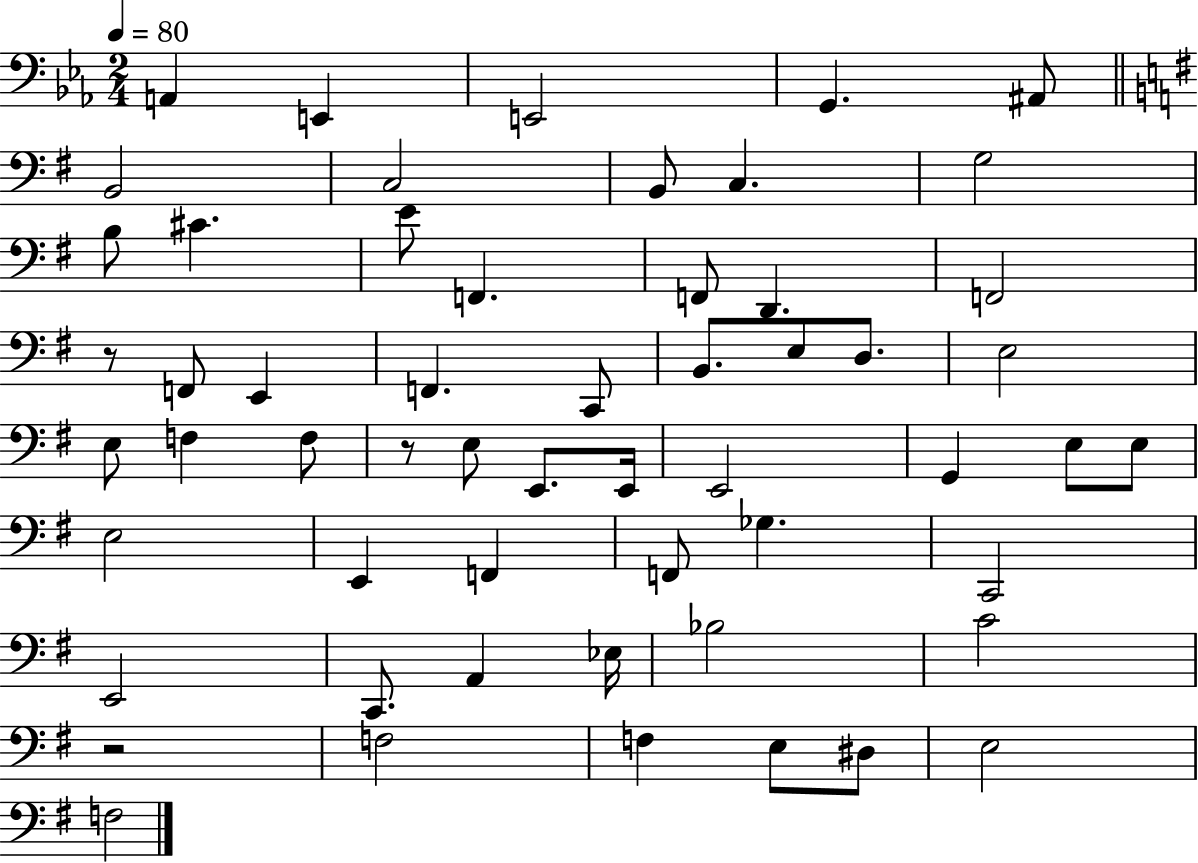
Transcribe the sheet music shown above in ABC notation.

X:1
T:
M:2/4
L:1/8
Q:1/4=80
K:Eb clef=bass
=A,,2 =E,,2 | =E,,4 | G,,3 ^A,, ||
K:Em clef=bass
B,,4 | C,4 | B,, C,3 | G,4 |
B, ^C3 | E =F,,3 | =F,, D,,3 | =F,,4 |
z =F,, E,,2 | =F,,3 C,, | B,,3/2 E, D,3/2 | E,4 |
E, =F,2 =F, | z E, E,,3/2 E,,/2 | E,,4 | G,,2 E, E, |
E,4 | E,,2 =F,,2 | =F,, _G,3 | C,,4 |
E,,4 | C,,3/2 A,,2 _E,/2 | _B,4 | C4 |
z4 | =F,4 | =F,2 E, ^D, | E,4 |
=F,4 |]